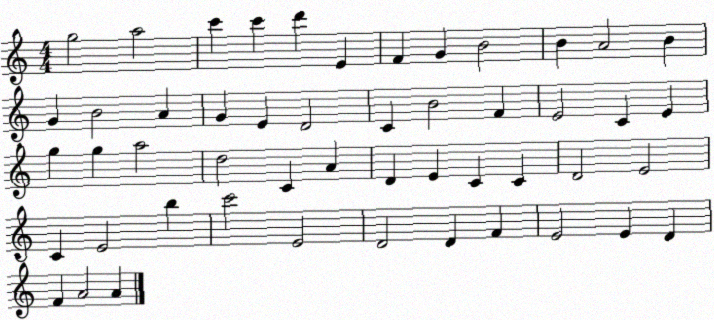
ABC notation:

X:1
T:
M:4/4
L:1/8
K:C
g4 a4 | c'2 c'2 d'2 E2 | F2 G2 B4 | B2 A4 B2 |
G2 B4 A2 | G2 E2 D4 | C2 B4 F2 | E4 C2 E2 |
g2 g2 a4 | d4 C2 A2 | D2 E2 C2 C2 | D4 E4 |
C2 E4 b2 | c'4 E4 | D4 D2 F2 | E4 E2 D2 |
F2 A4 A2 |]